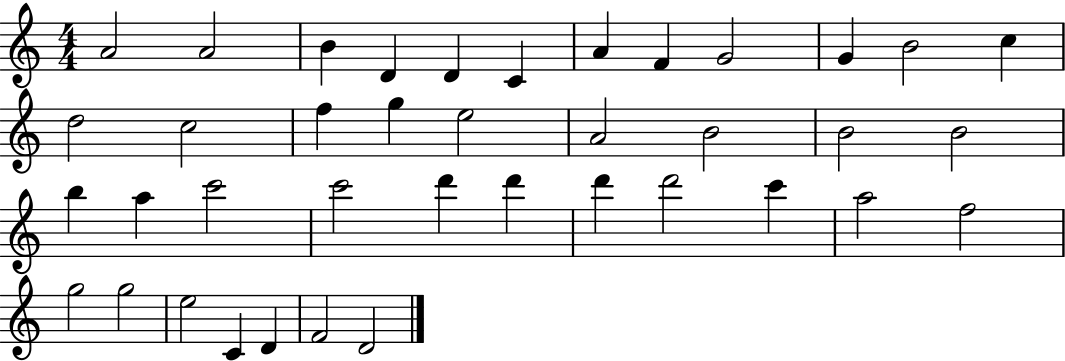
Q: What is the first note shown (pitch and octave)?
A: A4